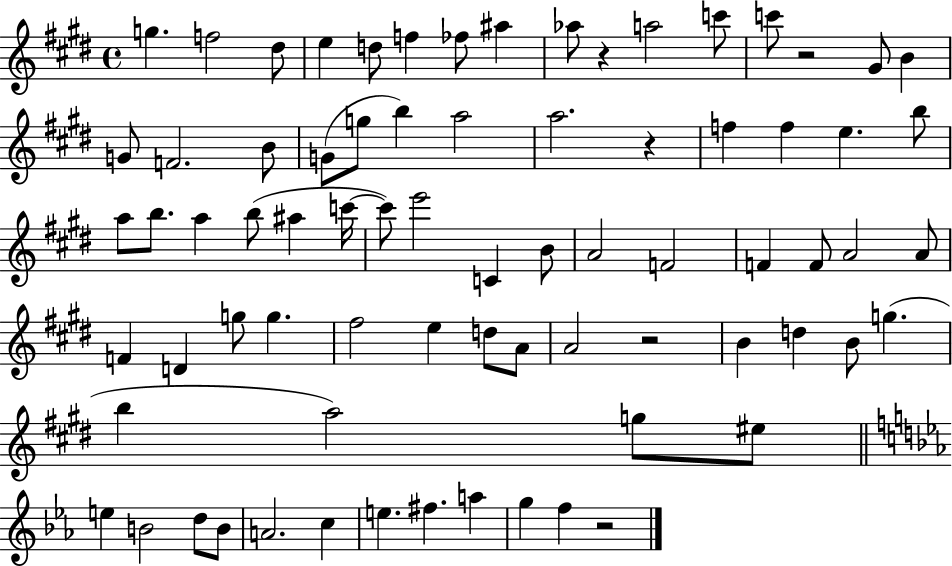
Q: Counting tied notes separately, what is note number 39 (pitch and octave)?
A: F4